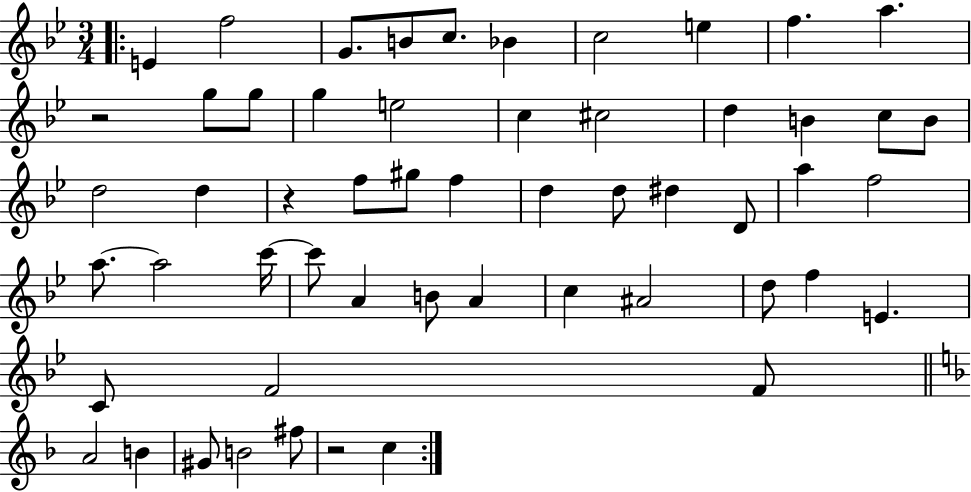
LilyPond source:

{
  \clef treble
  \numericTimeSignature
  \time 3/4
  \key bes \major
  \repeat volta 2 { \bar ".|:" e'4 f''2 | g'8. b'8 c''8. bes'4 | c''2 e''4 | f''4. a''4. | \break r2 g''8 g''8 | g''4 e''2 | c''4 cis''2 | d''4 b'4 c''8 b'8 | \break d''2 d''4 | r4 f''8 gis''8 f''4 | d''4 d''8 dis''4 d'8 | a''4 f''2 | \break a''8.~ a''2 c'''16~ | c'''8 a'4 b'8 a'4 | c''4 ais'2 | d''8 f''4 e'4. | \break c'8 f'2 f'8 | \bar "||" \break \key f \major a'2 b'4 | gis'8 b'2 fis''8 | r2 c''4 | }
}